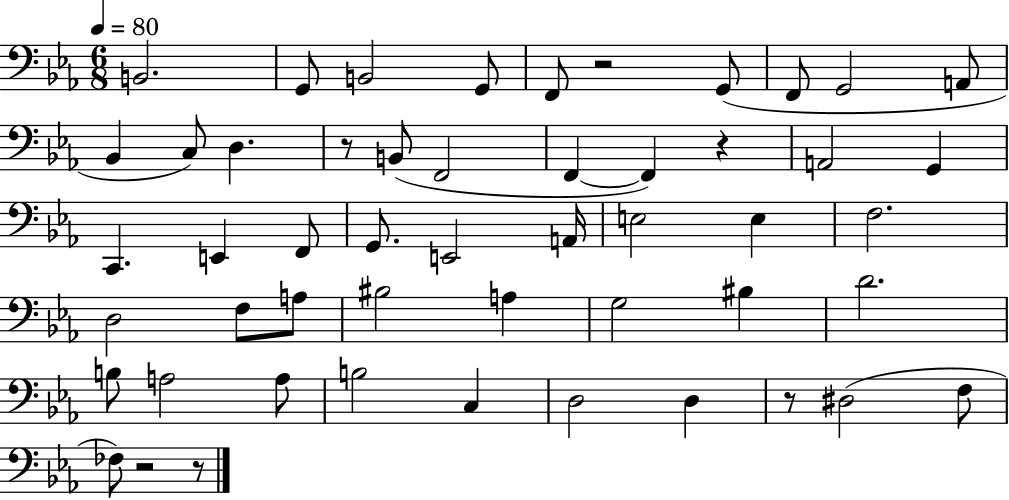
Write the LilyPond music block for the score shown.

{
  \clef bass
  \numericTimeSignature
  \time 6/8
  \key ees \major
  \tempo 4 = 80
  b,2. | g,8 b,2 g,8 | f,8 r2 g,8( | f,8 g,2 a,8 | \break bes,4 c8) d4. | r8 b,8( f,2 | f,4~ f,4) r4 | a,2 g,4 | \break c,4. e,4 f,8 | g,8. e,2 a,16 | e2 e4 | f2. | \break d2 f8 a8 | bis2 a4 | g2 bis4 | d'2. | \break b8 a2 a8 | b2 c4 | d2 d4 | r8 dis2( f8 | \break fes8) r2 r8 | \bar "|."
}